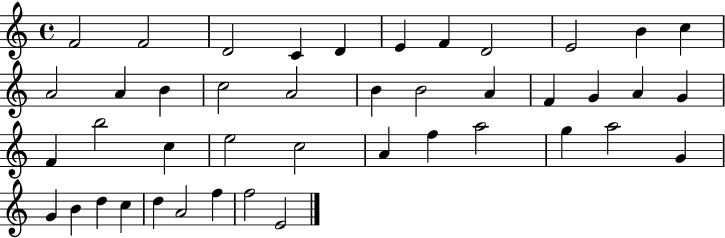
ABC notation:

X:1
T:
M:C
L:1/8
K:C
F4 F4 | D4 C2 D2 | E2 F2 D4 | E4 B2 c2 |
A4 A2 B2 | c4 A4 | B2 B4 A2 | F2 G2 A2 G2 |
F2 b4 c2 | e4 c4 | A2 f2 a4 | g2 a4 G2 |
G2 B2 d2 c2 | d2 A4 f2 | f4 E4 |]